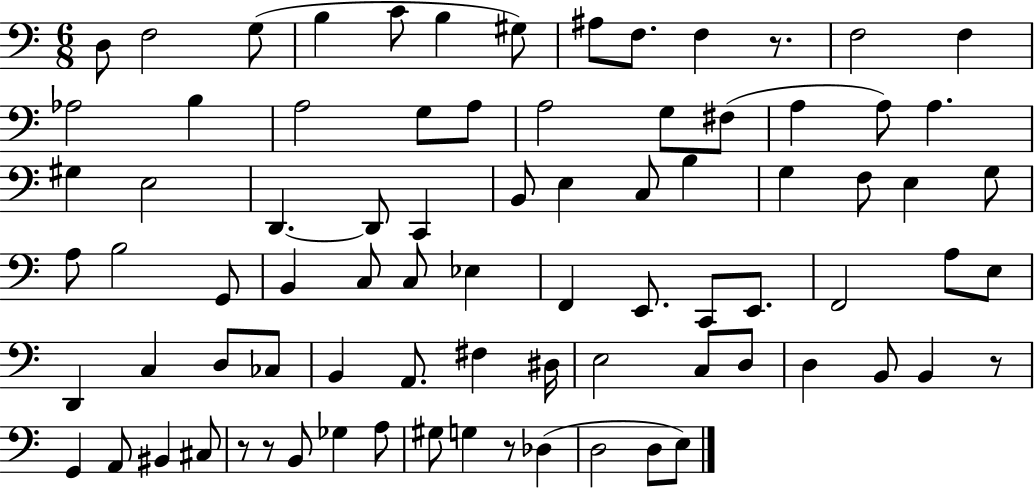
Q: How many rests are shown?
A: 5